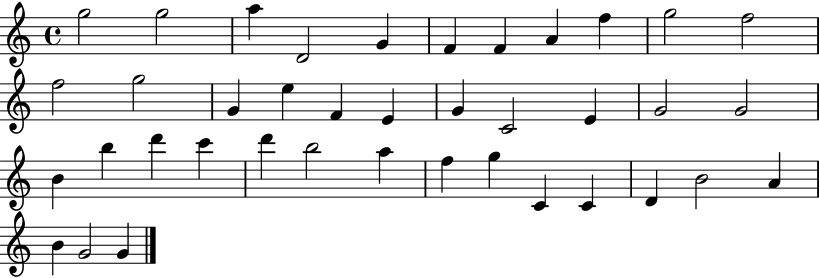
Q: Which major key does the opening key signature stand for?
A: C major